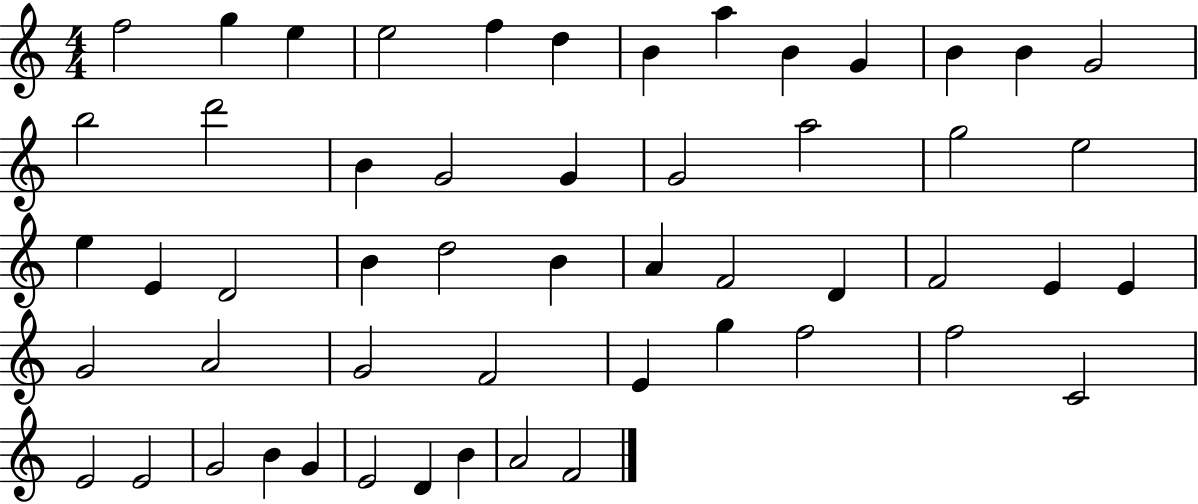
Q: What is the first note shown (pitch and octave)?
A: F5